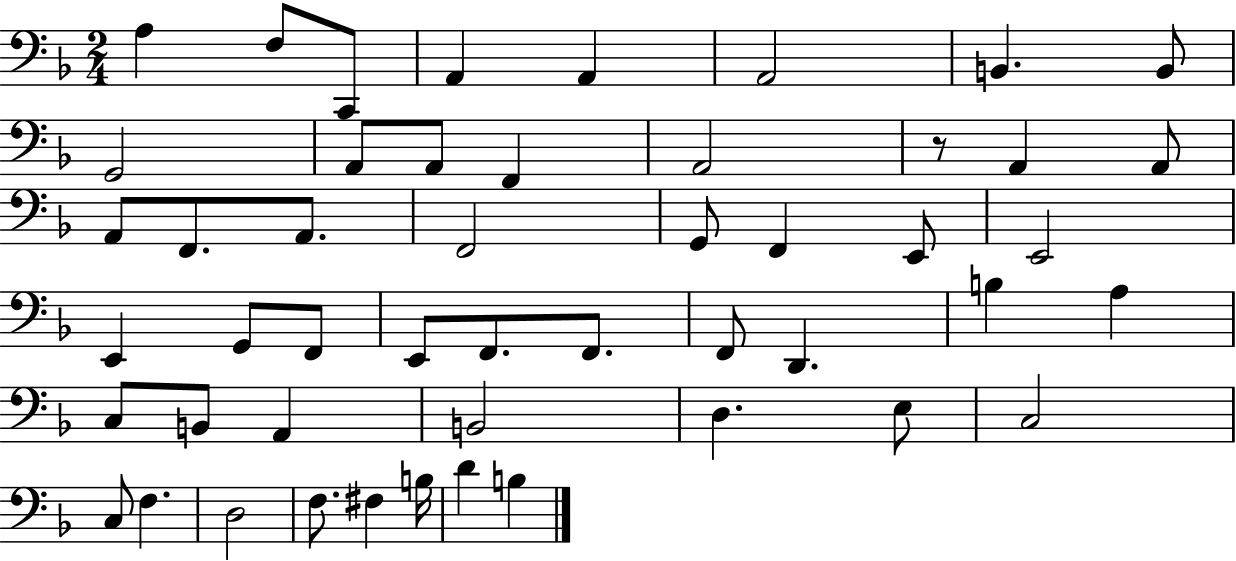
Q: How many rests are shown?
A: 1